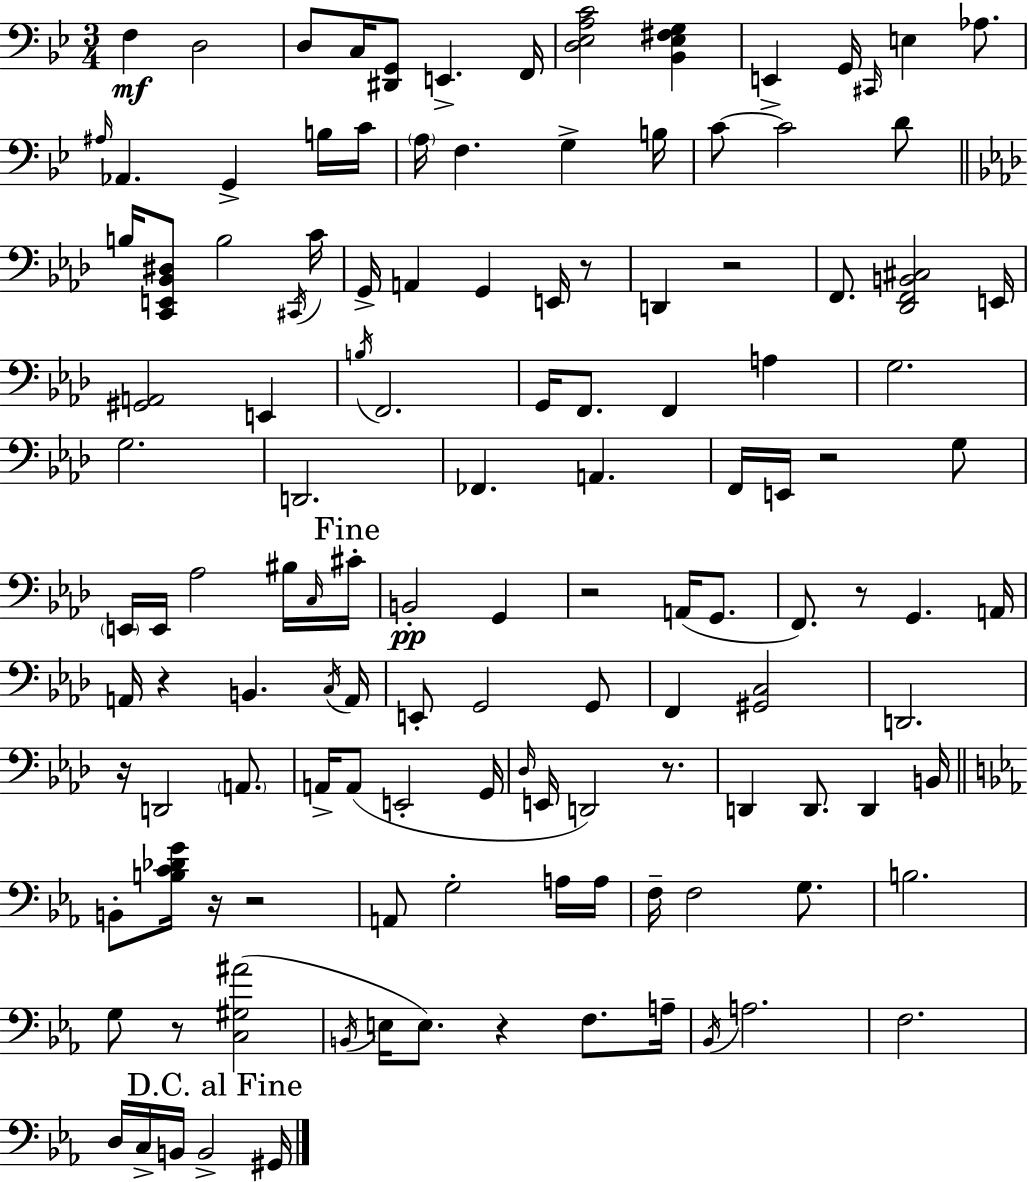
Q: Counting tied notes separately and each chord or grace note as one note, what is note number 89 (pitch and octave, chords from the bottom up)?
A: D2